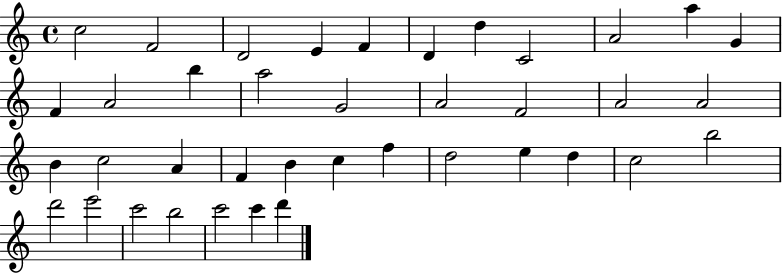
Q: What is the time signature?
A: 4/4